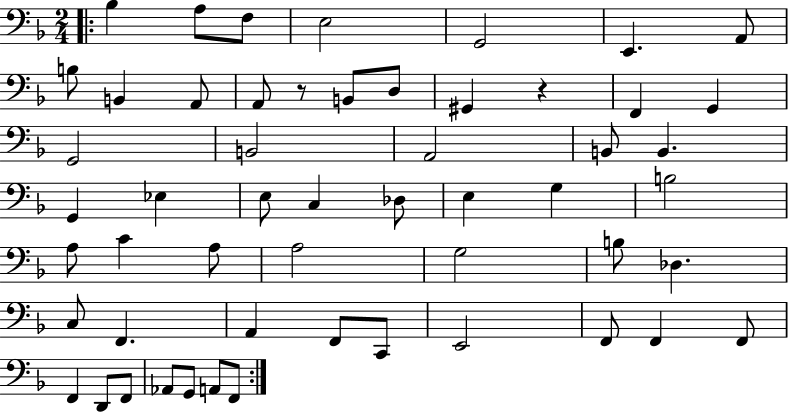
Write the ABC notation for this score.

X:1
T:
M:2/4
L:1/8
K:F clef=bass
|: B,2 A, F, | E,4 | G,,4 | E,,3 A,, |
=B, =B,,2 A,, | A,, z =B,, D, | ^G,,2 z2 | F,,2 G,,2 |
G,,4 | =B,,4 | A,,4 | =B,, =B,,3 |
G,,2 _E,2 | E, C,2 _D, | E,2 G,2 | =B,4 |
A, C2 A, | A,4 | G,4 | =B, _D,3 |
C, F,,3 | A,,2 F,, C,, | E,,4 | F,, F,,2 F,, |
F,,2 D,, F,, | _A,, G,, =A,, F,, :|